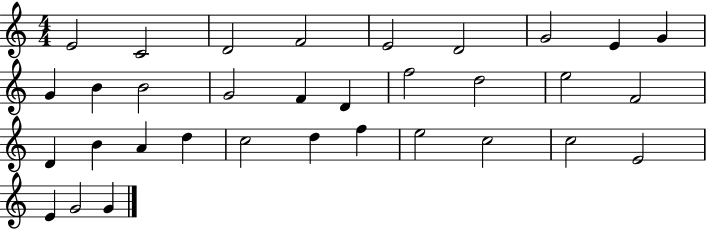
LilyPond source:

{
  \clef treble
  \numericTimeSignature
  \time 4/4
  \key c \major
  e'2 c'2 | d'2 f'2 | e'2 d'2 | g'2 e'4 g'4 | \break g'4 b'4 b'2 | g'2 f'4 d'4 | f''2 d''2 | e''2 f'2 | \break d'4 b'4 a'4 d''4 | c''2 d''4 f''4 | e''2 c''2 | c''2 e'2 | \break e'4 g'2 g'4 | \bar "|."
}